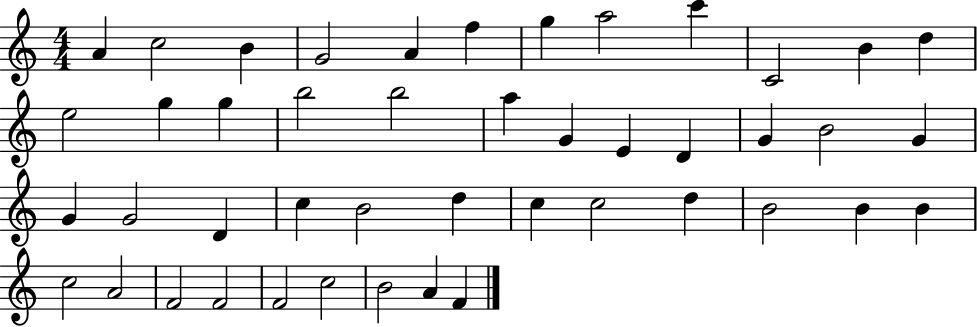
{
  \clef treble
  \numericTimeSignature
  \time 4/4
  \key c \major
  a'4 c''2 b'4 | g'2 a'4 f''4 | g''4 a''2 c'''4 | c'2 b'4 d''4 | \break e''2 g''4 g''4 | b''2 b''2 | a''4 g'4 e'4 d'4 | g'4 b'2 g'4 | \break g'4 g'2 d'4 | c''4 b'2 d''4 | c''4 c''2 d''4 | b'2 b'4 b'4 | \break c''2 a'2 | f'2 f'2 | f'2 c''2 | b'2 a'4 f'4 | \break \bar "|."
}